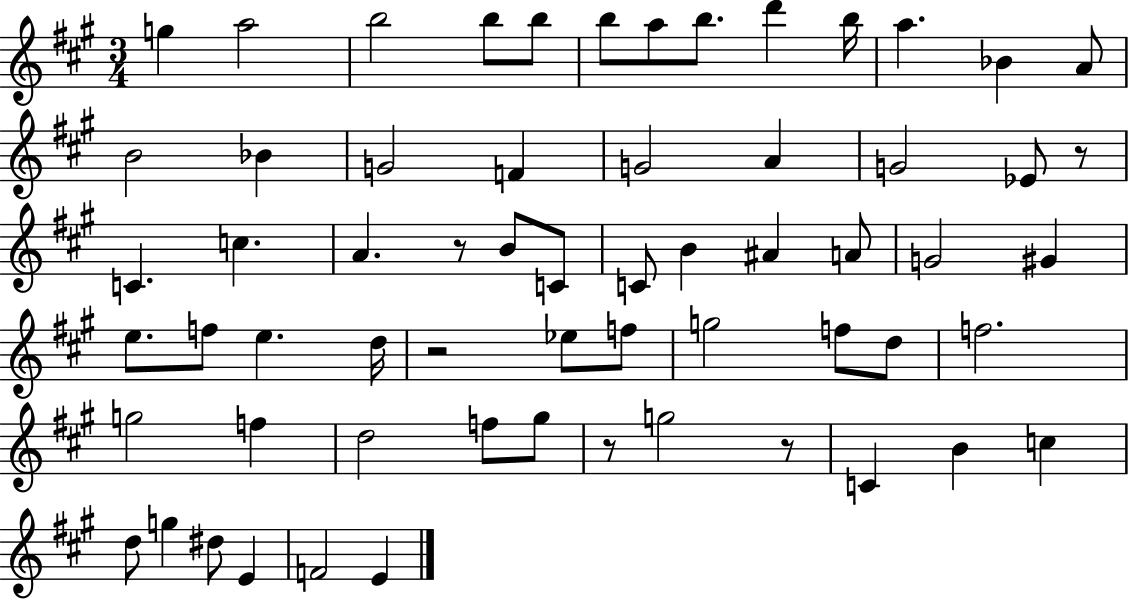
{
  \clef treble
  \numericTimeSignature
  \time 3/4
  \key a \major
  g''4 a''2 | b''2 b''8 b''8 | b''8 a''8 b''8. d'''4 b''16 | a''4. bes'4 a'8 | \break b'2 bes'4 | g'2 f'4 | g'2 a'4 | g'2 ees'8 r8 | \break c'4. c''4. | a'4. r8 b'8 c'8 | c'8 b'4 ais'4 a'8 | g'2 gis'4 | \break e''8. f''8 e''4. d''16 | r2 ees''8 f''8 | g''2 f''8 d''8 | f''2. | \break g''2 f''4 | d''2 f''8 gis''8 | r8 g''2 r8 | c'4 b'4 c''4 | \break d''8 g''4 dis''8 e'4 | f'2 e'4 | \bar "|."
}